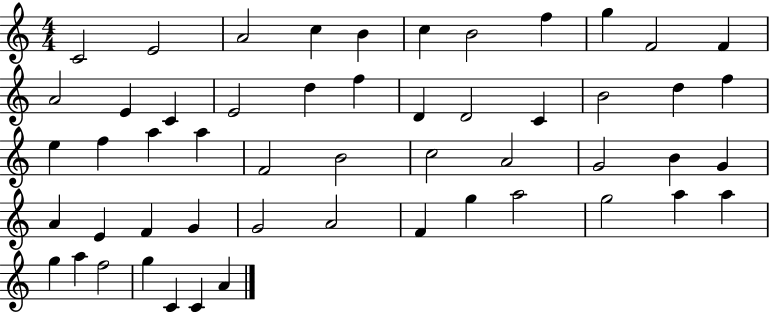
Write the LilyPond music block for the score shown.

{
  \clef treble
  \numericTimeSignature
  \time 4/4
  \key c \major
  c'2 e'2 | a'2 c''4 b'4 | c''4 b'2 f''4 | g''4 f'2 f'4 | \break a'2 e'4 c'4 | e'2 d''4 f''4 | d'4 d'2 c'4 | b'2 d''4 f''4 | \break e''4 f''4 a''4 a''4 | f'2 b'2 | c''2 a'2 | g'2 b'4 g'4 | \break a'4 e'4 f'4 g'4 | g'2 a'2 | f'4 g''4 a''2 | g''2 a''4 a''4 | \break g''4 a''4 f''2 | g''4 c'4 c'4 a'4 | \bar "|."
}